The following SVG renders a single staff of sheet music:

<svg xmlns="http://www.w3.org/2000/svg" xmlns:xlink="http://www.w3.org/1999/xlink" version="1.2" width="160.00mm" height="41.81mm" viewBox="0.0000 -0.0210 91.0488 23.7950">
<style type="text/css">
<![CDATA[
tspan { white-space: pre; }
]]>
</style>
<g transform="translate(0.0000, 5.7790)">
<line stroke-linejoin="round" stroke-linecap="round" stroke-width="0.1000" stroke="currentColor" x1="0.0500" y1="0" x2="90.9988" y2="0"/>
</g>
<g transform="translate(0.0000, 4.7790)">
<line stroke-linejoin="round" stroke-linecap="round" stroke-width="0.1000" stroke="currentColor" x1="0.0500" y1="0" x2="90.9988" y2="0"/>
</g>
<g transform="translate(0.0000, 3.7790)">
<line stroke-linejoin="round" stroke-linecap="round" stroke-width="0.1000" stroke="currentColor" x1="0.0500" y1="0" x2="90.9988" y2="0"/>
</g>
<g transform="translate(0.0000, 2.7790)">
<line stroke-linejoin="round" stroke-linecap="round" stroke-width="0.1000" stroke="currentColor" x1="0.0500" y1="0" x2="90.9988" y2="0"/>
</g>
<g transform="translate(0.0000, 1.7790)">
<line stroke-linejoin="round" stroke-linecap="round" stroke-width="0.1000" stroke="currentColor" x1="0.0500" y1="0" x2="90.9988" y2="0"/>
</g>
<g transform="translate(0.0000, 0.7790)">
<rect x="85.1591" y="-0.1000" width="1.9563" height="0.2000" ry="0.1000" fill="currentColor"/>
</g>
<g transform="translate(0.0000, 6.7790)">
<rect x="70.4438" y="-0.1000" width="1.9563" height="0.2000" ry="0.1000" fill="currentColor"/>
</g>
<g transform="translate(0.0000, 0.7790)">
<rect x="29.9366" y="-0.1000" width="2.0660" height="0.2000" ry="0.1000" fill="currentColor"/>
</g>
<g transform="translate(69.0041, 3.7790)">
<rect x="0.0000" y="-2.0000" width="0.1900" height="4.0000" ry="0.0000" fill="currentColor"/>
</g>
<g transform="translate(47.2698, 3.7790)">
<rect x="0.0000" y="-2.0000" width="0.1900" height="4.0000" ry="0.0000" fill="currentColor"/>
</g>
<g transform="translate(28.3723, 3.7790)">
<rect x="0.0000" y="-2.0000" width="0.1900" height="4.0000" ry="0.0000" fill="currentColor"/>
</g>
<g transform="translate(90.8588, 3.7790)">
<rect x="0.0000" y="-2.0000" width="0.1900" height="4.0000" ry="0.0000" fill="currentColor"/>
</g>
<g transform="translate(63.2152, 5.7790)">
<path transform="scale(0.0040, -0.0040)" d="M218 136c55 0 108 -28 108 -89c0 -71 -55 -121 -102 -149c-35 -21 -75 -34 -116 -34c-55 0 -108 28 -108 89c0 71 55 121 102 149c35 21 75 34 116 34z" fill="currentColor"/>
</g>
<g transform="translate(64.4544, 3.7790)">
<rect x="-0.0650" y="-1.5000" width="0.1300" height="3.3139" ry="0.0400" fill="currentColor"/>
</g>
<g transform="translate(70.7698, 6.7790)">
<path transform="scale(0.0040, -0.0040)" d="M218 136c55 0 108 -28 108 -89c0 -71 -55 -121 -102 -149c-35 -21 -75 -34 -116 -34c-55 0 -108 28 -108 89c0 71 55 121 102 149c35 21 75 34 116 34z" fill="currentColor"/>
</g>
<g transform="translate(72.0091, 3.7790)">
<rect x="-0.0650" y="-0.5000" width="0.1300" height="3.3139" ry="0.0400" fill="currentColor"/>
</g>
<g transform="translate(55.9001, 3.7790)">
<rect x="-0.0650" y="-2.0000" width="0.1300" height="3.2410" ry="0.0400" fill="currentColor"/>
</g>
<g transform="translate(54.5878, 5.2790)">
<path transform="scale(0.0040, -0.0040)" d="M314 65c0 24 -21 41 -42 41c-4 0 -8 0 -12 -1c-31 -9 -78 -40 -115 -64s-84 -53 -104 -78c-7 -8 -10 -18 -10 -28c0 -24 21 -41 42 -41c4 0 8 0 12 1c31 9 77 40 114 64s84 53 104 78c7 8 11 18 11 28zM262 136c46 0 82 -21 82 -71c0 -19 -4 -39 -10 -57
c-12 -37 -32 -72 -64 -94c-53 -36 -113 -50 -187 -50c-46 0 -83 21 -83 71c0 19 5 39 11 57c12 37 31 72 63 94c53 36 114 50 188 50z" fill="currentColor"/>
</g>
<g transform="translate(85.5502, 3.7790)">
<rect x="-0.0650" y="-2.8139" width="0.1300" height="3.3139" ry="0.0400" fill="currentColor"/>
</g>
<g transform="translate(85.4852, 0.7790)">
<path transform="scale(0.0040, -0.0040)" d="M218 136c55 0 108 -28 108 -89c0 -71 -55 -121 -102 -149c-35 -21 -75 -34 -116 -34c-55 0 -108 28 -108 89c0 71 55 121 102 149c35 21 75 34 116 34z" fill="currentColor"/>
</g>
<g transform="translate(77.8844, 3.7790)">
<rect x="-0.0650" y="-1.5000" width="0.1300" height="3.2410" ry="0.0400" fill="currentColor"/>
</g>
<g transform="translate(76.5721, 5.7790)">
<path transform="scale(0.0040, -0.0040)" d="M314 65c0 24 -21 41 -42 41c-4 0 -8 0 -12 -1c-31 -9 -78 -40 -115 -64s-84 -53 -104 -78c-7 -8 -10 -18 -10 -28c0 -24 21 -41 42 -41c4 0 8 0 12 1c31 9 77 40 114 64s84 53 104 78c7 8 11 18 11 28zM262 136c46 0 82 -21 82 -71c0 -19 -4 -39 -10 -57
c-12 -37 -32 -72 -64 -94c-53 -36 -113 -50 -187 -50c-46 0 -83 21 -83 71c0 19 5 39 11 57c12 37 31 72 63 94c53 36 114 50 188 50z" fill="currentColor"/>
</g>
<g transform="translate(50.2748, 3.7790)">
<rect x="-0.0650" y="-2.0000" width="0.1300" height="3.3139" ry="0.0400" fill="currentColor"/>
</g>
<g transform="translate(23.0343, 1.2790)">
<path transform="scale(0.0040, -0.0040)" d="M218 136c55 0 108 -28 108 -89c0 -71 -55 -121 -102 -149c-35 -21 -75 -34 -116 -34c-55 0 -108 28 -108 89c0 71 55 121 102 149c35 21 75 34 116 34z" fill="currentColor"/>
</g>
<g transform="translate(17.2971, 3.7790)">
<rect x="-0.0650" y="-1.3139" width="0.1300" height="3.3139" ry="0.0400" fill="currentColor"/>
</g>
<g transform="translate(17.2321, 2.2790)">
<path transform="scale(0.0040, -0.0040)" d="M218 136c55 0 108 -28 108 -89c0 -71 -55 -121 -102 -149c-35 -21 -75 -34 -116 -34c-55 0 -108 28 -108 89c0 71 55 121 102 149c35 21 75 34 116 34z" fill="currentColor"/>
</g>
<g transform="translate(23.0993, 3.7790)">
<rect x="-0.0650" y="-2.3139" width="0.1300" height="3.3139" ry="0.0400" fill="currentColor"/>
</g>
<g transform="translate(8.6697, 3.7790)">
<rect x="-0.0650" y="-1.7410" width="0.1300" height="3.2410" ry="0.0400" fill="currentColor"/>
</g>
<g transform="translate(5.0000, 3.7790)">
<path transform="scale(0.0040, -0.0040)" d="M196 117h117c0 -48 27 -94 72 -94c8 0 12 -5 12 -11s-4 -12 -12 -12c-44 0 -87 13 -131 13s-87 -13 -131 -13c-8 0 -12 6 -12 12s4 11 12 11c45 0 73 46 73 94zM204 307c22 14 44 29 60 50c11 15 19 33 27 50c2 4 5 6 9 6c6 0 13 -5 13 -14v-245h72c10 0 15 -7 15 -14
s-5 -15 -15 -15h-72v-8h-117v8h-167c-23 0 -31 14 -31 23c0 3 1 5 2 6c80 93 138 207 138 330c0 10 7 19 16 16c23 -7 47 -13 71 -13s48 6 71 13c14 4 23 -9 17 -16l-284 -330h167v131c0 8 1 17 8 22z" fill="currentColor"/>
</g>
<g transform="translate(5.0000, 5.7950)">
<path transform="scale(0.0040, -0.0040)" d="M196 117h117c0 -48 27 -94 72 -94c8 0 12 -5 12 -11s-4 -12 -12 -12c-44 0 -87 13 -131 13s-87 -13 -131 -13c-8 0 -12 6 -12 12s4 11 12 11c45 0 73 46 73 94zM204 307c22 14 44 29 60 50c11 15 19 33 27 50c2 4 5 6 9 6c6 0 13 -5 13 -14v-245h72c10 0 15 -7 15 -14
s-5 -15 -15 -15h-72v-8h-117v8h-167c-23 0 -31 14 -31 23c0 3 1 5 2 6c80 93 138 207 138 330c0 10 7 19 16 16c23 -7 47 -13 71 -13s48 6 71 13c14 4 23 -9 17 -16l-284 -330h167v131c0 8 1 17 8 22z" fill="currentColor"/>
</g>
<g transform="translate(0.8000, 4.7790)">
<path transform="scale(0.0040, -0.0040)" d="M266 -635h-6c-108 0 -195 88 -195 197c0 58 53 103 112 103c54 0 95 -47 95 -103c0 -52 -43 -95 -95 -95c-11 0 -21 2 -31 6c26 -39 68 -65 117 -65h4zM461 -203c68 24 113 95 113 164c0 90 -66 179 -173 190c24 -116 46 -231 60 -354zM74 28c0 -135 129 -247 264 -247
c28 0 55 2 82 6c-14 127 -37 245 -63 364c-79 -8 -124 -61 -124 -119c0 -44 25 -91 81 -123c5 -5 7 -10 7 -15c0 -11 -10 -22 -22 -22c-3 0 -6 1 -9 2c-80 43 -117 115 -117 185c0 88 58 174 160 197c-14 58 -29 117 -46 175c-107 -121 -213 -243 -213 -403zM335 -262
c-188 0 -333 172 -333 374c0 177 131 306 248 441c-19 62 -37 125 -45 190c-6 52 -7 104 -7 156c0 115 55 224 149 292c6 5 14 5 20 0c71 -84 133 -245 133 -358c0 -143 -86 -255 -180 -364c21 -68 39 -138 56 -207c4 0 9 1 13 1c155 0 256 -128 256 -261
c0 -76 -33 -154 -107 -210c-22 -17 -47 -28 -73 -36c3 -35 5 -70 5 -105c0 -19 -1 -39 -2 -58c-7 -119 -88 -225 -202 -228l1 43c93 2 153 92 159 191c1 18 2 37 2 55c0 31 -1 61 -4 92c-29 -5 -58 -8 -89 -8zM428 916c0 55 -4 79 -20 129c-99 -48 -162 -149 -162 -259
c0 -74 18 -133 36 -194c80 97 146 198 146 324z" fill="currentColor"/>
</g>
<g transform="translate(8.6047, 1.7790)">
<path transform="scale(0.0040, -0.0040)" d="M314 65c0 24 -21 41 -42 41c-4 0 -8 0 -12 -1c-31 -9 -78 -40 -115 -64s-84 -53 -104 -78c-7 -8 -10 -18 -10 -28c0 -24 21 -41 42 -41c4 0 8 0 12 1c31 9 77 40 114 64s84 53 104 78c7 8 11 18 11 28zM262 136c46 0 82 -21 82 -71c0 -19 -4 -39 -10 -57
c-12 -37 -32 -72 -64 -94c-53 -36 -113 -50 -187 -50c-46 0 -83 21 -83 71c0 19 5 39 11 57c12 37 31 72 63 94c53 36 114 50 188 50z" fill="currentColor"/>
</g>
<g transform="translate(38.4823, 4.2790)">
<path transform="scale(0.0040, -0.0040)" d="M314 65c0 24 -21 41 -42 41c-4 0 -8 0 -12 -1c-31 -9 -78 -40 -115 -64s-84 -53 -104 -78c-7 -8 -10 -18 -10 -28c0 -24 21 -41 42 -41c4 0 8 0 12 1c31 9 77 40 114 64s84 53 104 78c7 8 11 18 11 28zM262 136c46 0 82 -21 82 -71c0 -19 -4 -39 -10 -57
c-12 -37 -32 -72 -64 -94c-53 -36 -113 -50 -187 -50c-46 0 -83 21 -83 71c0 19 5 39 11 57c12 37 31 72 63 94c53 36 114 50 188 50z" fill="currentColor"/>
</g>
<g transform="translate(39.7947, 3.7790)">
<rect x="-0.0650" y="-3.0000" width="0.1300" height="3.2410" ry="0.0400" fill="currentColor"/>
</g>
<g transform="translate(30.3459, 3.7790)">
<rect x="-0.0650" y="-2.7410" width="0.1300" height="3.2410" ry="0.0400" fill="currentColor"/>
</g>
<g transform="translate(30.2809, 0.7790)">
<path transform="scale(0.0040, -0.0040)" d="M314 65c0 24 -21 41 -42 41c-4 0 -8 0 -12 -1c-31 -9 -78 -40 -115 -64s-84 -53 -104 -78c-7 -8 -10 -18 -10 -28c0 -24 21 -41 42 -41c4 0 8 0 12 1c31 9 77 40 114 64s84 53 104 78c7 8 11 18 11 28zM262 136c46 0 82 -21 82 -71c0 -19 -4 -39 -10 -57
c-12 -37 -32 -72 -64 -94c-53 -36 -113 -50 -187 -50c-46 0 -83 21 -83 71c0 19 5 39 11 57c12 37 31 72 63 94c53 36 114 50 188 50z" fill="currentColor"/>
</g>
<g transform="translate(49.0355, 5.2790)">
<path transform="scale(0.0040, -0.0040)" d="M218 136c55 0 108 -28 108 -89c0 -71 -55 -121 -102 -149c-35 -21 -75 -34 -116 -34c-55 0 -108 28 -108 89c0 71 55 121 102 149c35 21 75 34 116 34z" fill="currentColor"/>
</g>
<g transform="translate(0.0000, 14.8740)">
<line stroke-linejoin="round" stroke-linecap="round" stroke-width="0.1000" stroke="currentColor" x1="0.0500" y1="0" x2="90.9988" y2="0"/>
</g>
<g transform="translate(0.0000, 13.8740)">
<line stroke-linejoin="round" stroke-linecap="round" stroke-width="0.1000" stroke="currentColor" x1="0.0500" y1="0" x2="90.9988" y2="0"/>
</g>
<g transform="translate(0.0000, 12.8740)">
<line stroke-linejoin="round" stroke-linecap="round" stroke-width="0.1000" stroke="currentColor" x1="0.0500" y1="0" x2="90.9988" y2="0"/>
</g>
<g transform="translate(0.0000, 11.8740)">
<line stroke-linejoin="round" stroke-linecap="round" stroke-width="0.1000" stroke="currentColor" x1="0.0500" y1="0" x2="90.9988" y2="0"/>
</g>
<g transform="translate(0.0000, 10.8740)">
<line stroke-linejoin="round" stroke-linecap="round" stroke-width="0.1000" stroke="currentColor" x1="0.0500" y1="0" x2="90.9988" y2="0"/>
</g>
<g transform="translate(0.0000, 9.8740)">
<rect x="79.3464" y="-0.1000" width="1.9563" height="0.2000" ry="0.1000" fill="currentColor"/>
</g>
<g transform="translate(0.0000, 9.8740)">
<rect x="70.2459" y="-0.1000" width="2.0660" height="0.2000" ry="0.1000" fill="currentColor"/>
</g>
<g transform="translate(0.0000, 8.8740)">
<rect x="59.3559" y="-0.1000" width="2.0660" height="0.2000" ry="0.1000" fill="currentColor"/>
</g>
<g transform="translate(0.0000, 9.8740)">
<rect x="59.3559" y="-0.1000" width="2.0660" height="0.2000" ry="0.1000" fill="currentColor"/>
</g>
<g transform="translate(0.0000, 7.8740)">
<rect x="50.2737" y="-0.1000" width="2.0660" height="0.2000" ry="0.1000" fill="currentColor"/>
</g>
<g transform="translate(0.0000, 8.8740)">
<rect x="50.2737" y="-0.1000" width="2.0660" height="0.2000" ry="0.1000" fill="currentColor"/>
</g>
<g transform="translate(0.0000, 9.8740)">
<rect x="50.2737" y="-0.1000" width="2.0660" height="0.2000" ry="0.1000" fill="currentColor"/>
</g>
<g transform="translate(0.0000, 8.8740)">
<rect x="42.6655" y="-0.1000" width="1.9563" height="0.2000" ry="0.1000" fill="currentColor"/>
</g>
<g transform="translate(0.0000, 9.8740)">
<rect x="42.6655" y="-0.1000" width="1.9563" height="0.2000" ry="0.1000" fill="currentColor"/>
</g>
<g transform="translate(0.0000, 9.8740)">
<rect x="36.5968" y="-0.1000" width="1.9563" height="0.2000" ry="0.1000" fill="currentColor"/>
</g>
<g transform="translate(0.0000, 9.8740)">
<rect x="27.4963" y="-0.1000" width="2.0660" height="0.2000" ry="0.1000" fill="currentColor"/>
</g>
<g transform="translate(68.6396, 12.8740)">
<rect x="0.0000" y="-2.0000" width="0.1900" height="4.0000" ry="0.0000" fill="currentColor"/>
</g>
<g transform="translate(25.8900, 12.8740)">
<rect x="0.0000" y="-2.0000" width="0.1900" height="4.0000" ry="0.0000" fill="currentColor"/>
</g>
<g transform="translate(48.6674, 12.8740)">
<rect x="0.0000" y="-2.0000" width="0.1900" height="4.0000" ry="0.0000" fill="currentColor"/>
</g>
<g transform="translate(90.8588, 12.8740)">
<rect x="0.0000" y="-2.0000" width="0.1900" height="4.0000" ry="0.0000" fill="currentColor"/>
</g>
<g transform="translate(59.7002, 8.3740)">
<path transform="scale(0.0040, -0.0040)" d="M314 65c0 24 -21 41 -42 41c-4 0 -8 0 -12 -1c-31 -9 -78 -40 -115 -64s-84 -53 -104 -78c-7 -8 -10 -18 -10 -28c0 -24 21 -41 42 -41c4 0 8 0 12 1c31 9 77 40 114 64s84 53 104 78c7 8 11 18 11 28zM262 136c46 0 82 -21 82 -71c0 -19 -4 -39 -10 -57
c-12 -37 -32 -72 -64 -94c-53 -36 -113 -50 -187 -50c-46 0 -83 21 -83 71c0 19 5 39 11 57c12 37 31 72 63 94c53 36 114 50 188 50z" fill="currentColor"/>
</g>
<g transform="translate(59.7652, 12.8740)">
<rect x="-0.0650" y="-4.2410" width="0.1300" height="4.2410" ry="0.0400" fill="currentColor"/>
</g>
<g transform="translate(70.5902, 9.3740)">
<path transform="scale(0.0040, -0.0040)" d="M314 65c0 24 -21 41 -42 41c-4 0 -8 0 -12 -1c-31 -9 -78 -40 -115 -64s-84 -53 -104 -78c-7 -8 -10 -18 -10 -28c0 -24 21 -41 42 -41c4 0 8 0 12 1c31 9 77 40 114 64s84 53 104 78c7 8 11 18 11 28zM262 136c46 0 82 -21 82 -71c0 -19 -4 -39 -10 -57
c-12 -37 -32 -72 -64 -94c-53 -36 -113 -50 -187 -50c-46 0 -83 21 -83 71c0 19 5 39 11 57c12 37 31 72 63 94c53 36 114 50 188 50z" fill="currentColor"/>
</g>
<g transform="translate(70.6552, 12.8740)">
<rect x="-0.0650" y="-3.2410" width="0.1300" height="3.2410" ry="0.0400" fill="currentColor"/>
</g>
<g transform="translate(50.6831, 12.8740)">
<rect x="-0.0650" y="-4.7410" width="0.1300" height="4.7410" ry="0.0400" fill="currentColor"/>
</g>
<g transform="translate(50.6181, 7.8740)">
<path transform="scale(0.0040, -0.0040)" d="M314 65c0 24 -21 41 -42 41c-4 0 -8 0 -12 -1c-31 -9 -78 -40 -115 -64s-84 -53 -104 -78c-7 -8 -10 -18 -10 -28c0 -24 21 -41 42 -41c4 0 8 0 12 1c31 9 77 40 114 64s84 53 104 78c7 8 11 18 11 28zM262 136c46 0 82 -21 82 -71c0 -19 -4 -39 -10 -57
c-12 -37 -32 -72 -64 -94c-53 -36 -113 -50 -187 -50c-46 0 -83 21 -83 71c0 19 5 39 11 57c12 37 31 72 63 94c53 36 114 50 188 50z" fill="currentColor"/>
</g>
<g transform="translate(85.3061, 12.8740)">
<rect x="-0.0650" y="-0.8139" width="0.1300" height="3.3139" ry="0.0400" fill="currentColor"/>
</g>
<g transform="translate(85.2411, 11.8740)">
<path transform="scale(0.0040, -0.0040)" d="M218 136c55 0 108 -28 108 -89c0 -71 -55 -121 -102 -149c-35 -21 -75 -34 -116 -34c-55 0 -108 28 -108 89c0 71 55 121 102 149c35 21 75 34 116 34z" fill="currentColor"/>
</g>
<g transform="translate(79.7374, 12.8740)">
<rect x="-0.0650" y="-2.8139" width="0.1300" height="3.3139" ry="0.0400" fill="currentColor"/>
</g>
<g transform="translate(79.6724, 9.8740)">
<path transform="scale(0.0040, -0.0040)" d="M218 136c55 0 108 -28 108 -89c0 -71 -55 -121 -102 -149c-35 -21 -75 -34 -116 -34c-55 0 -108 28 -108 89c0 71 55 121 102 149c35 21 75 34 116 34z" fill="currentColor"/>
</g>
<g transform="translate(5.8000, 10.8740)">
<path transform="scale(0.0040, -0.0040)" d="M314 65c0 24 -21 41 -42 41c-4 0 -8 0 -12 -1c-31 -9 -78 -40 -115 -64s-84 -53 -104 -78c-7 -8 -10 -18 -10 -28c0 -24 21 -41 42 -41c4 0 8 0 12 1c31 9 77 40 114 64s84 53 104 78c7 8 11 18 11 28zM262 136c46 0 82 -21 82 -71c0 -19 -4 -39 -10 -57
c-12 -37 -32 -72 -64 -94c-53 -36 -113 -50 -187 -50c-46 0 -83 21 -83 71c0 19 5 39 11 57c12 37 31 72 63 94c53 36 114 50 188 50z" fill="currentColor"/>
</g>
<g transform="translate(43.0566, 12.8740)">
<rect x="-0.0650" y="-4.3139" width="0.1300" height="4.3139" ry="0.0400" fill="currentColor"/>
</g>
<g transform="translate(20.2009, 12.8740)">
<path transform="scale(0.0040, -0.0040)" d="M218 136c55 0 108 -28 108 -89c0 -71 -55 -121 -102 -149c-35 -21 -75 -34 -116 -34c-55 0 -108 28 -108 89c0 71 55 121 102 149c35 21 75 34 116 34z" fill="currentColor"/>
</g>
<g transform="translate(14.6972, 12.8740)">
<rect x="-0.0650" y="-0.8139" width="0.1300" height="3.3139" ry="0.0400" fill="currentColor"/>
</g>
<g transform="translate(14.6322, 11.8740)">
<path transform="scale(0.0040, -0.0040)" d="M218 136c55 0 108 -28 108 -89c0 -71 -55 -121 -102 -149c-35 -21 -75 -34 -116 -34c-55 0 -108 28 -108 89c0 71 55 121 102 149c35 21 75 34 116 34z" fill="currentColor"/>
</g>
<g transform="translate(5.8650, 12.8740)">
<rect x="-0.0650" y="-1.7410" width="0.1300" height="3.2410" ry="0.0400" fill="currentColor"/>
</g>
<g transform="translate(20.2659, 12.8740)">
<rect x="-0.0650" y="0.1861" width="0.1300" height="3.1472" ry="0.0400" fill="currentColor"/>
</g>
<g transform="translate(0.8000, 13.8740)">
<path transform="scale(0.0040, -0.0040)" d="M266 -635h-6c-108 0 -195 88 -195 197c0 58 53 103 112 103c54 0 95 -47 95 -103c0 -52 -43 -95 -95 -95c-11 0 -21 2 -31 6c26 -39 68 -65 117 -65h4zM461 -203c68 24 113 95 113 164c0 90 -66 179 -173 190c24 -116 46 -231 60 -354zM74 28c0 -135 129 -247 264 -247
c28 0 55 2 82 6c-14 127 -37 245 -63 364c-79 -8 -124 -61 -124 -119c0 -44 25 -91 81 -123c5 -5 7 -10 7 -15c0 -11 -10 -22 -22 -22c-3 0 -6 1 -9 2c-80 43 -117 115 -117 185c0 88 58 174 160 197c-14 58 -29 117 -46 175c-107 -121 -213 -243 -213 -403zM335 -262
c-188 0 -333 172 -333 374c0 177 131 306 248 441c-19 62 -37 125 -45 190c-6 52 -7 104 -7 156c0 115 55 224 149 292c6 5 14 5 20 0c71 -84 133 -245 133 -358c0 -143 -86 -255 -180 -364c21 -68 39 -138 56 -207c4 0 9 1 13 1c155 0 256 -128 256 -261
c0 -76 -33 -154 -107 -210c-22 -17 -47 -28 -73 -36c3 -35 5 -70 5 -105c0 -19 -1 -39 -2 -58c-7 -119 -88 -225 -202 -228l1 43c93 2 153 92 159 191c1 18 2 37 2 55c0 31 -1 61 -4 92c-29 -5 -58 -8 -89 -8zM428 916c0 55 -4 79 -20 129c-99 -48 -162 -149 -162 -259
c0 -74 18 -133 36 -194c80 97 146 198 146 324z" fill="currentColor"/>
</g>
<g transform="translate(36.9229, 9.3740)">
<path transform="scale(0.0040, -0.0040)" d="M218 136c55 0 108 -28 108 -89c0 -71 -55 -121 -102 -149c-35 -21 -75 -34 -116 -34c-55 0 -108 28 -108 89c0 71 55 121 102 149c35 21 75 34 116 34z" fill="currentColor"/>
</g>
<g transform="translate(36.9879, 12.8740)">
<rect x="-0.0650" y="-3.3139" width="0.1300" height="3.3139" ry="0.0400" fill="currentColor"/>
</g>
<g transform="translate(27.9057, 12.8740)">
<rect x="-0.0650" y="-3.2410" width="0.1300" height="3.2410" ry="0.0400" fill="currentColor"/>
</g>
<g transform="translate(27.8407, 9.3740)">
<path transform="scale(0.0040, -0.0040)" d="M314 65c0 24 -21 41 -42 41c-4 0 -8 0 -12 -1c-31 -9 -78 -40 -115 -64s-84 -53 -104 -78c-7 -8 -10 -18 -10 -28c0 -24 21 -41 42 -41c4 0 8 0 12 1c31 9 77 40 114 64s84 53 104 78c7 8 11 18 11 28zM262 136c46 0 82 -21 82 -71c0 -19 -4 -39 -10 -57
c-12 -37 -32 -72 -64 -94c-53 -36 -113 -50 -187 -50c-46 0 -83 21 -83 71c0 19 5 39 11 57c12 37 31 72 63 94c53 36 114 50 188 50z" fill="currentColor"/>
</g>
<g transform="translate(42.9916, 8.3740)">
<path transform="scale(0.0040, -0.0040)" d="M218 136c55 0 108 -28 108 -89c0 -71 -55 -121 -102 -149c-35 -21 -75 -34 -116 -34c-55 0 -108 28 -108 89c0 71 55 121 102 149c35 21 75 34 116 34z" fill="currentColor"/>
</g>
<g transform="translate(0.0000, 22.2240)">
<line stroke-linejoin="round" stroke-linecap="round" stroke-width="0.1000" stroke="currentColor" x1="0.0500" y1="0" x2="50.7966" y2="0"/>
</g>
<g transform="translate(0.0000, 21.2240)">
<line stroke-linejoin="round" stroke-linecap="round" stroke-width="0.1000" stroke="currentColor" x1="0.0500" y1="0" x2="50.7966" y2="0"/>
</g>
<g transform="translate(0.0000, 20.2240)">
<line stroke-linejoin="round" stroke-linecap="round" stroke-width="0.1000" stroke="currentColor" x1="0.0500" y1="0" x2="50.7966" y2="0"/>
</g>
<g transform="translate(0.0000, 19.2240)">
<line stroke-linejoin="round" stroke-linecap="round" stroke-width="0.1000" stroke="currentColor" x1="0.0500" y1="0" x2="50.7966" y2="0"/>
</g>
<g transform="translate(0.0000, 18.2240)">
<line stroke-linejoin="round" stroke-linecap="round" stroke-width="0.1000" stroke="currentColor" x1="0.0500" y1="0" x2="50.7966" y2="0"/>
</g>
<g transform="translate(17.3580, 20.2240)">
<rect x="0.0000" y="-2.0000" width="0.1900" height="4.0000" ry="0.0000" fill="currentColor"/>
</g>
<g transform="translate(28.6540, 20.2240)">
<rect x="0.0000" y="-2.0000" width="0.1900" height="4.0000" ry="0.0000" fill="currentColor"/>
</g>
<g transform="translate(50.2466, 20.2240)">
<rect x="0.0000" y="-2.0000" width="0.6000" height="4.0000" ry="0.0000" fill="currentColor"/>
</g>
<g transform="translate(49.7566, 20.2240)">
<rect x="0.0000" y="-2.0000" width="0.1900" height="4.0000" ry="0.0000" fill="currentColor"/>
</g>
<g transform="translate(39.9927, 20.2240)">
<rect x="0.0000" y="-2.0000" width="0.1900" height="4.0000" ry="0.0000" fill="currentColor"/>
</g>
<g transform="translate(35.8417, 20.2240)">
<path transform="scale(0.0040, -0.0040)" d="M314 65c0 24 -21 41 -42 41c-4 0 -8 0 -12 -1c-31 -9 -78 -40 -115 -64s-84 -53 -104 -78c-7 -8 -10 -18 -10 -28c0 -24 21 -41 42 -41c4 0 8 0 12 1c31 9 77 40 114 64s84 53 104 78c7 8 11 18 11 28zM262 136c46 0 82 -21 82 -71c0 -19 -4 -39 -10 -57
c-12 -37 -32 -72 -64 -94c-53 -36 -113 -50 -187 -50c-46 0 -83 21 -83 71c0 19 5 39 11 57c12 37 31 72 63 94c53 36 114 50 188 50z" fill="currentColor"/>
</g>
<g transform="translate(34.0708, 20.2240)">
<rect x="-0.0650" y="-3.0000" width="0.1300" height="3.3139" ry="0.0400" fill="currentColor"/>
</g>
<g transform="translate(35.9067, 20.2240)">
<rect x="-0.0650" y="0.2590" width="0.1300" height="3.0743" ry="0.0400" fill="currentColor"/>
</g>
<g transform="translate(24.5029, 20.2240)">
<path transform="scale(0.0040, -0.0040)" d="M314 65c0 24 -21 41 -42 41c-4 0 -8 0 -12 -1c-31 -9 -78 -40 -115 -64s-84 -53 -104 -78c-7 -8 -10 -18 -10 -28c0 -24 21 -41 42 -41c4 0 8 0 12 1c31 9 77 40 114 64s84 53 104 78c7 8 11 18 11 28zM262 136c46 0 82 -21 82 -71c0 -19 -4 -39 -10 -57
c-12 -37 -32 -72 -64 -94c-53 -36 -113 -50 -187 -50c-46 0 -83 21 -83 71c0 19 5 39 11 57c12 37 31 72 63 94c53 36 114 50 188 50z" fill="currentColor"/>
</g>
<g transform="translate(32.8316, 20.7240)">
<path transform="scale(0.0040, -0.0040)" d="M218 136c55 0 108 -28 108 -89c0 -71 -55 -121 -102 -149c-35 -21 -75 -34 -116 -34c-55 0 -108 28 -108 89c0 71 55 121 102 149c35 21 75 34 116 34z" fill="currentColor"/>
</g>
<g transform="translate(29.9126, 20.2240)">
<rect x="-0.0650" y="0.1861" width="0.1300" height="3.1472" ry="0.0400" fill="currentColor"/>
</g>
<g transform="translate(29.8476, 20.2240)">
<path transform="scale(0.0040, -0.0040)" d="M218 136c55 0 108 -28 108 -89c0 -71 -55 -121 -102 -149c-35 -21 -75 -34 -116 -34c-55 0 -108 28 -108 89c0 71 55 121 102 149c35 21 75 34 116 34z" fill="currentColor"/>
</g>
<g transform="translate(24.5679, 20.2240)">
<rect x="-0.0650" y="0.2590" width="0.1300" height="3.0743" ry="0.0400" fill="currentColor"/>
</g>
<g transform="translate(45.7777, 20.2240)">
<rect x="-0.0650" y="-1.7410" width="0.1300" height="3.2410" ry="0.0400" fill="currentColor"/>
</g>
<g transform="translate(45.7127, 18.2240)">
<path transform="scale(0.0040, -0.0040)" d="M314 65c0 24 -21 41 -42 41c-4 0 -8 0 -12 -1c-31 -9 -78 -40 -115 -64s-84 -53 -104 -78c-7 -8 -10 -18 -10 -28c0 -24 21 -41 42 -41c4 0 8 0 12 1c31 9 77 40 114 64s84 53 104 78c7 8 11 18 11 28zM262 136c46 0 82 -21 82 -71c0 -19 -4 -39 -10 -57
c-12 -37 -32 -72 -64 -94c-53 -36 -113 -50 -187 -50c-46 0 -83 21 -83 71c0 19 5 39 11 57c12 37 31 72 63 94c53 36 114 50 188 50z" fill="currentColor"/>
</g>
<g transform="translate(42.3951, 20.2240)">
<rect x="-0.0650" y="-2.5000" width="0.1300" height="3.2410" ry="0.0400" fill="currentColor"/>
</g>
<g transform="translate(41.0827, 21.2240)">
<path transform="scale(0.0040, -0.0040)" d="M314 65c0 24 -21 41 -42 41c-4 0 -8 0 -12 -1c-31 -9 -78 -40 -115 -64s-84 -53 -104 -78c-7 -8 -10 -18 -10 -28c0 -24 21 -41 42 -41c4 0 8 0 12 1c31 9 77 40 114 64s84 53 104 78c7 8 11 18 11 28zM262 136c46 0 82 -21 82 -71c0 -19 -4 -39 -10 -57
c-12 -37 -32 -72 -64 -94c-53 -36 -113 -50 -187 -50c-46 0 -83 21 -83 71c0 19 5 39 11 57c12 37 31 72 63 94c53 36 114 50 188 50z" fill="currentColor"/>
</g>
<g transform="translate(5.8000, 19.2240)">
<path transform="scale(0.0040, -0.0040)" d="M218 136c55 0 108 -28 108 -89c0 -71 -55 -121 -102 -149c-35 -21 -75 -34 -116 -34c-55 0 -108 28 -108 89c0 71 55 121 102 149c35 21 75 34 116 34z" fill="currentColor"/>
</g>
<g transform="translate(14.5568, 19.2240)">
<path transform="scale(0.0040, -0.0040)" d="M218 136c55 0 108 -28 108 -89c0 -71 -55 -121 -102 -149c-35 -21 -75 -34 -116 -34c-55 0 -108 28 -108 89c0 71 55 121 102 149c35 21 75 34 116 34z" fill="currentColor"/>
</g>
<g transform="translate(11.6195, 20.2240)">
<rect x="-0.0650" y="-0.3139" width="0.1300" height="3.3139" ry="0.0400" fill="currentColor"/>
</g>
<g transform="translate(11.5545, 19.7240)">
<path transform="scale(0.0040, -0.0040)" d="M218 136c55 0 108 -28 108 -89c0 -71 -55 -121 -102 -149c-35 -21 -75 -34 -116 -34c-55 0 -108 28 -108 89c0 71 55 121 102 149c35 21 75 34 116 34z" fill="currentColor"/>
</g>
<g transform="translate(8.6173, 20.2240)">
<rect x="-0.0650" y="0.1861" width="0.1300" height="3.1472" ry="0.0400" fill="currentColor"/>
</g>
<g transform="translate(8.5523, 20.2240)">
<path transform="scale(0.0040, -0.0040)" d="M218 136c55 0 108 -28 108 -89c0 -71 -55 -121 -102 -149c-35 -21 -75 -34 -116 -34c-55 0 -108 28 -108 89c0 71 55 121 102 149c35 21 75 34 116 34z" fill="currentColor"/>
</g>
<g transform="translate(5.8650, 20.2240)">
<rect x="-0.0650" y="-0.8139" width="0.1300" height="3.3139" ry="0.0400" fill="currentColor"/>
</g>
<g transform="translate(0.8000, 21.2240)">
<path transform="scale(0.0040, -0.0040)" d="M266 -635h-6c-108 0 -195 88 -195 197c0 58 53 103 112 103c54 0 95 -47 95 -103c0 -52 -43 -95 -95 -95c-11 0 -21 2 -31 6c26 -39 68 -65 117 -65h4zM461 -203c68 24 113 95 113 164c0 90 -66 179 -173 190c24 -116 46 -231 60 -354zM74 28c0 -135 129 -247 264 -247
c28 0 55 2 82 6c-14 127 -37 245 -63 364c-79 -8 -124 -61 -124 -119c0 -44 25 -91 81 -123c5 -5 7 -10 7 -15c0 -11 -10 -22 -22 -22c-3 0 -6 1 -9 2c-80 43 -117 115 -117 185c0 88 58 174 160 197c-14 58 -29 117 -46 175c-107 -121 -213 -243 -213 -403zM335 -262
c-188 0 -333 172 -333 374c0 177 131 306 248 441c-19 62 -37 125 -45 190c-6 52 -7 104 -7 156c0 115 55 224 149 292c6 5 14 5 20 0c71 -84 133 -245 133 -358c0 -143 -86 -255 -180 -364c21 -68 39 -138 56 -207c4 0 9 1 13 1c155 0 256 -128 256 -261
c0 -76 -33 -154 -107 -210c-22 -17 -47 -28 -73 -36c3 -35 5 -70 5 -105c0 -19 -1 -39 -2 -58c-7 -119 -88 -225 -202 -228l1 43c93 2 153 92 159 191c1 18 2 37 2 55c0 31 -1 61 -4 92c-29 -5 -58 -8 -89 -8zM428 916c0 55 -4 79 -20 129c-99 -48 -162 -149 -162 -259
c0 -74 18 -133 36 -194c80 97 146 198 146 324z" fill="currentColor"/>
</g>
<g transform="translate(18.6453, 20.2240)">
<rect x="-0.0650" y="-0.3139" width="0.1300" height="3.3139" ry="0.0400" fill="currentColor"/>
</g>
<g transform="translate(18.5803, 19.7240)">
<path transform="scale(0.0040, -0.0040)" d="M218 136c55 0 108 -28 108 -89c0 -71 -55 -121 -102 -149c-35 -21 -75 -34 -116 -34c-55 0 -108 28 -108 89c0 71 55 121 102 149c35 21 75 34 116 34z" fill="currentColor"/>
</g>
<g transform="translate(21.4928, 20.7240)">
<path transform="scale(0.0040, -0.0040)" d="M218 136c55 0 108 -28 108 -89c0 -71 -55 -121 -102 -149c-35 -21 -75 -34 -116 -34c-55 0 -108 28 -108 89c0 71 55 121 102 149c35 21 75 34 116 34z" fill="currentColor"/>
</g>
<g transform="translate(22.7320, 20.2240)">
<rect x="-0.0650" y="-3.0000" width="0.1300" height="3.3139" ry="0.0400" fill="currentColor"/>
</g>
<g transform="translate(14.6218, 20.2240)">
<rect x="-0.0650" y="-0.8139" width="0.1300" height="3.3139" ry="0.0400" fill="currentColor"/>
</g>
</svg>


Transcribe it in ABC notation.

X:1
T:
M:4/4
L:1/8
K:C
f4 e2 g2 | a4 A4 | F2 F4 E2 | C2 E4 a2 |
f4 d2 B2 | b4 b2 d'2 | e'4 d'4 | b4 a2 d2 |
d2 B2 c2 d2 | c2 A2 B4 | B2 A2 B4 | G4 f4 |]